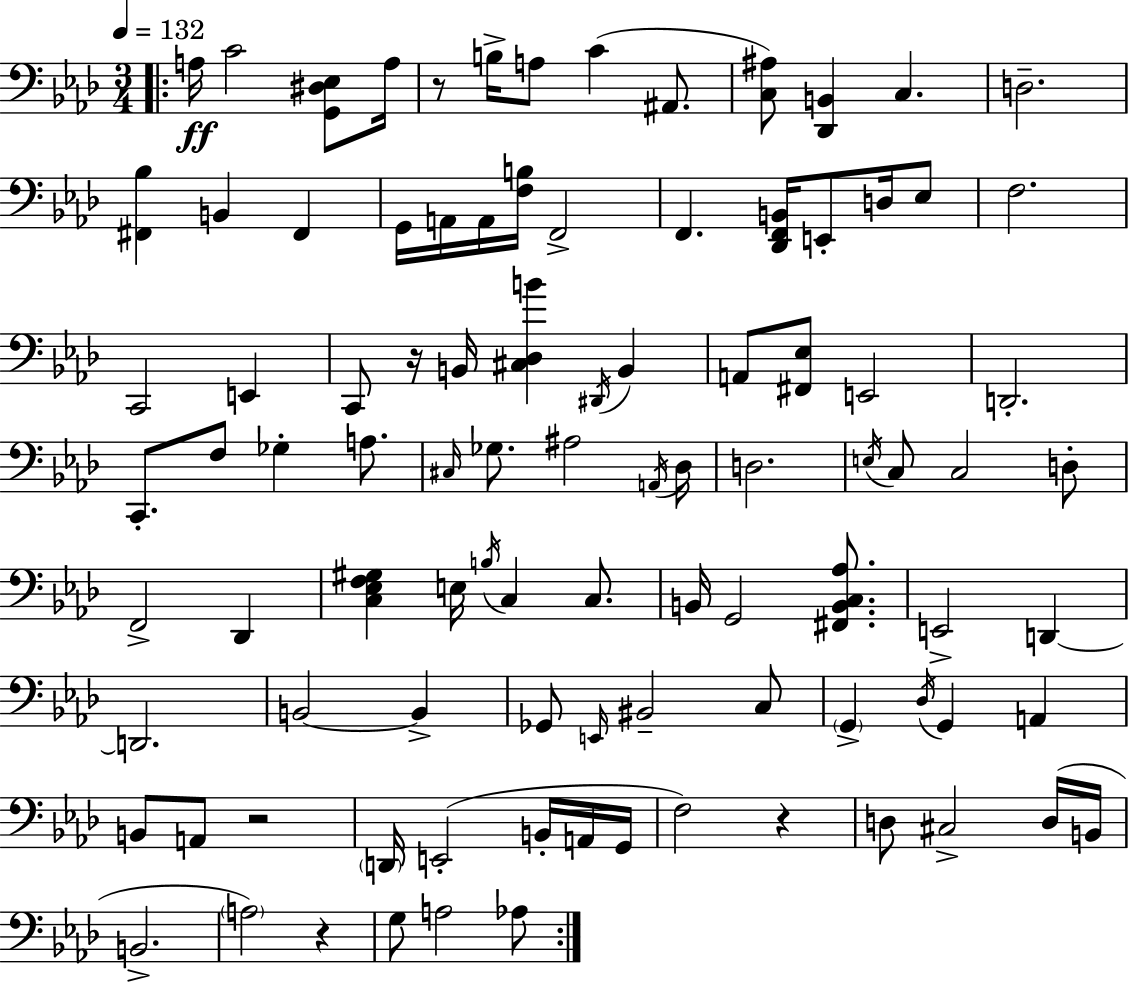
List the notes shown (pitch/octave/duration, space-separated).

A3/s C4/h [G2,D#3,Eb3]/e A3/s R/e B3/s A3/e C4/q A#2/e. [C3,A#3]/e [Db2,B2]/q C3/q. D3/h. [F#2,Bb3]/q B2/q F#2/q G2/s A2/s A2/s [F3,B3]/s F2/h F2/q. [Db2,F2,B2]/s E2/e D3/s Eb3/e F3/h. C2/h E2/q C2/e R/s B2/s [C#3,Db3,B4]/q {D#2/s} B2/q A2/e [F#2,Eb3]/e E2/h D2/h. C2/e. F3/e Gb3/q A3/e. {C#3/s} Gb3/e. A#3/h {A2/s} Db3/s D3/h. {E3/s} C3/e C3/h D3/e F2/h Db2/q [C3,Eb3,F3,G#3]/q E3/s {B3/s} C3/q C3/e. B2/s G2/h [F#2,B2,C3,Ab3]/e. E2/h D2/q D2/h. B2/h B2/q Gb2/e {E2/s} B#2/h C3/e G2/q {Db3/s} G2/q A2/q B2/e A2/e R/h D2/s E2/h B2/s A2/s G2/s F3/h R/q D3/e C#3/h D3/s B2/s B2/h. A3/h R/q G3/e A3/h Ab3/e